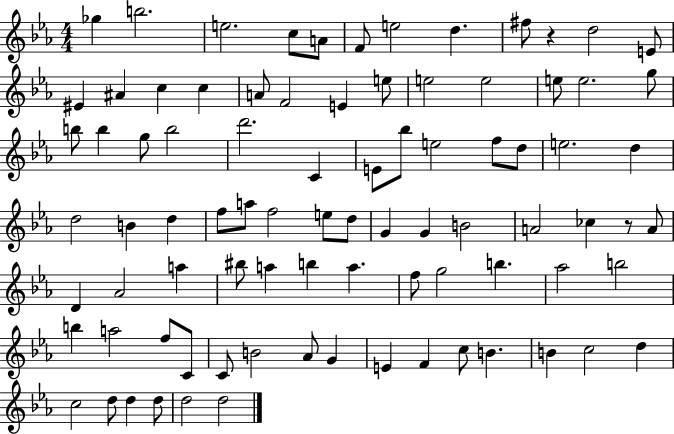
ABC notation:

X:1
T:
M:4/4
L:1/8
K:Eb
_g2 =b6 | =e6 c =A | F =e4 d3 | ^f z2 d4 =E |
^E2 ^A2 c2 c2 | =A F4 =E2 =e | =e4 =e4 | =e =e6 g |
=b =b2 g =b4 | d'6 C2 | =E b =e4 f d | =e6 d2 |
d4 =B2 d2 | f =a f4 =e d | G2 G2 =B4 | =A4 _c2 z =A |
D2 A4 =a2 | ^b =a2 =b2 =a3 | f g4 =b3 | a4 =b4 |
=b2 =a4 f C | C =B4 A G2 | =E2 F2 c =B3 | =B2 c4 d2 |
c4 d d2 d | d4 d4 |]